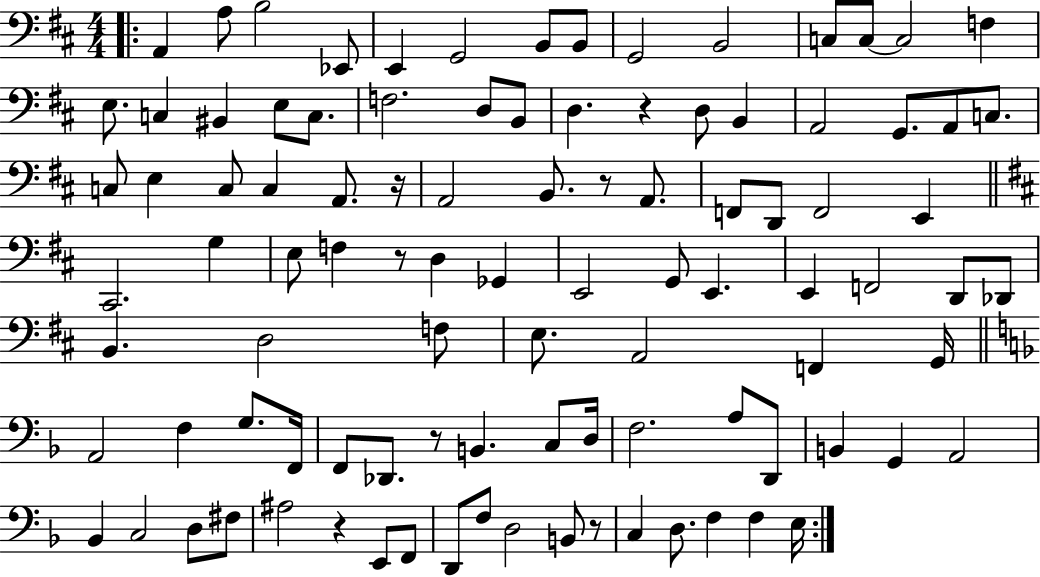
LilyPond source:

{
  \clef bass
  \numericTimeSignature
  \time 4/4
  \key d \major
  \repeat volta 2 { \bar ".|:" a,4 a8 b2 ees,8 | e,4 g,2 b,8 b,8 | g,2 b,2 | c8 c8~ c2 f4 | \break e8. c4 bis,4 e8 c8. | f2. d8 b,8 | d4. r4 d8 b,4 | a,2 g,8. a,8 c8. | \break c8 e4 c8 c4 a,8. r16 | a,2 b,8. r8 a,8. | f,8 d,8 f,2 e,4 | \bar "||" \break \key d \major cis,2. g4 | e8 f4 r8 d4 ges,4 | e,2 g,8 e,4. | e,4 f,2 d,8 des,8 | \break b,4. d2 f8 | e8. a,2 f,4 g,16 | \bar "||" \break \key f \major a,2 f4 g8. f,16 | f,8 des,8. r8 b,4. c8 d16 | f2. a8 d,8 | b,4 g,4 a,2 | \break bes,4 c2 d8 fis8 | ais2 r4 e,8 f,8 | d,8 f8 d2 b,8 r8 | c4 d8. f4 f4 e16 | \break }
}